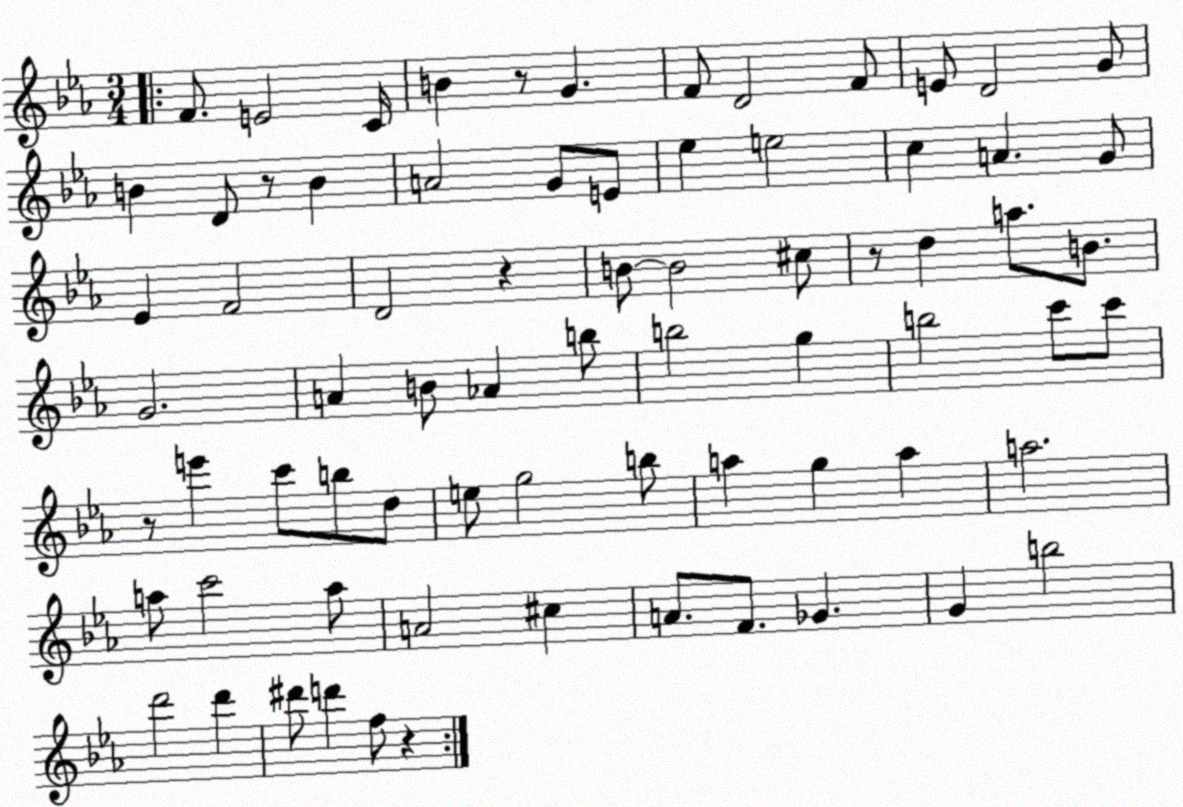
X:1
T:
M:3/4
L:1/8
K:Eb
|: F3/2 =E4 C/2 | =B2 z G3 | F D4 F | =E D4 G |
=B2 D z =B2 | =A4 G =E | e2 =e4 | c2 =A3 G |
E2 F4 | D4 z2 | =B- =B4 ^c | z d2 =a3/2 =B3/2 |
G6 | =A2 =B _A2 =b | =b4 g2 | =b4 c' c' |
z =e'2 c' =b d | =e g4 =b | =a2 g2 =a2 | =a6 |
=a c'4 =a | =A4 ^c2 | =A3/2 F3/2 _G3 | G2 =b4 |
d'4 d'2 | ^d' =d'2 f z2 :|